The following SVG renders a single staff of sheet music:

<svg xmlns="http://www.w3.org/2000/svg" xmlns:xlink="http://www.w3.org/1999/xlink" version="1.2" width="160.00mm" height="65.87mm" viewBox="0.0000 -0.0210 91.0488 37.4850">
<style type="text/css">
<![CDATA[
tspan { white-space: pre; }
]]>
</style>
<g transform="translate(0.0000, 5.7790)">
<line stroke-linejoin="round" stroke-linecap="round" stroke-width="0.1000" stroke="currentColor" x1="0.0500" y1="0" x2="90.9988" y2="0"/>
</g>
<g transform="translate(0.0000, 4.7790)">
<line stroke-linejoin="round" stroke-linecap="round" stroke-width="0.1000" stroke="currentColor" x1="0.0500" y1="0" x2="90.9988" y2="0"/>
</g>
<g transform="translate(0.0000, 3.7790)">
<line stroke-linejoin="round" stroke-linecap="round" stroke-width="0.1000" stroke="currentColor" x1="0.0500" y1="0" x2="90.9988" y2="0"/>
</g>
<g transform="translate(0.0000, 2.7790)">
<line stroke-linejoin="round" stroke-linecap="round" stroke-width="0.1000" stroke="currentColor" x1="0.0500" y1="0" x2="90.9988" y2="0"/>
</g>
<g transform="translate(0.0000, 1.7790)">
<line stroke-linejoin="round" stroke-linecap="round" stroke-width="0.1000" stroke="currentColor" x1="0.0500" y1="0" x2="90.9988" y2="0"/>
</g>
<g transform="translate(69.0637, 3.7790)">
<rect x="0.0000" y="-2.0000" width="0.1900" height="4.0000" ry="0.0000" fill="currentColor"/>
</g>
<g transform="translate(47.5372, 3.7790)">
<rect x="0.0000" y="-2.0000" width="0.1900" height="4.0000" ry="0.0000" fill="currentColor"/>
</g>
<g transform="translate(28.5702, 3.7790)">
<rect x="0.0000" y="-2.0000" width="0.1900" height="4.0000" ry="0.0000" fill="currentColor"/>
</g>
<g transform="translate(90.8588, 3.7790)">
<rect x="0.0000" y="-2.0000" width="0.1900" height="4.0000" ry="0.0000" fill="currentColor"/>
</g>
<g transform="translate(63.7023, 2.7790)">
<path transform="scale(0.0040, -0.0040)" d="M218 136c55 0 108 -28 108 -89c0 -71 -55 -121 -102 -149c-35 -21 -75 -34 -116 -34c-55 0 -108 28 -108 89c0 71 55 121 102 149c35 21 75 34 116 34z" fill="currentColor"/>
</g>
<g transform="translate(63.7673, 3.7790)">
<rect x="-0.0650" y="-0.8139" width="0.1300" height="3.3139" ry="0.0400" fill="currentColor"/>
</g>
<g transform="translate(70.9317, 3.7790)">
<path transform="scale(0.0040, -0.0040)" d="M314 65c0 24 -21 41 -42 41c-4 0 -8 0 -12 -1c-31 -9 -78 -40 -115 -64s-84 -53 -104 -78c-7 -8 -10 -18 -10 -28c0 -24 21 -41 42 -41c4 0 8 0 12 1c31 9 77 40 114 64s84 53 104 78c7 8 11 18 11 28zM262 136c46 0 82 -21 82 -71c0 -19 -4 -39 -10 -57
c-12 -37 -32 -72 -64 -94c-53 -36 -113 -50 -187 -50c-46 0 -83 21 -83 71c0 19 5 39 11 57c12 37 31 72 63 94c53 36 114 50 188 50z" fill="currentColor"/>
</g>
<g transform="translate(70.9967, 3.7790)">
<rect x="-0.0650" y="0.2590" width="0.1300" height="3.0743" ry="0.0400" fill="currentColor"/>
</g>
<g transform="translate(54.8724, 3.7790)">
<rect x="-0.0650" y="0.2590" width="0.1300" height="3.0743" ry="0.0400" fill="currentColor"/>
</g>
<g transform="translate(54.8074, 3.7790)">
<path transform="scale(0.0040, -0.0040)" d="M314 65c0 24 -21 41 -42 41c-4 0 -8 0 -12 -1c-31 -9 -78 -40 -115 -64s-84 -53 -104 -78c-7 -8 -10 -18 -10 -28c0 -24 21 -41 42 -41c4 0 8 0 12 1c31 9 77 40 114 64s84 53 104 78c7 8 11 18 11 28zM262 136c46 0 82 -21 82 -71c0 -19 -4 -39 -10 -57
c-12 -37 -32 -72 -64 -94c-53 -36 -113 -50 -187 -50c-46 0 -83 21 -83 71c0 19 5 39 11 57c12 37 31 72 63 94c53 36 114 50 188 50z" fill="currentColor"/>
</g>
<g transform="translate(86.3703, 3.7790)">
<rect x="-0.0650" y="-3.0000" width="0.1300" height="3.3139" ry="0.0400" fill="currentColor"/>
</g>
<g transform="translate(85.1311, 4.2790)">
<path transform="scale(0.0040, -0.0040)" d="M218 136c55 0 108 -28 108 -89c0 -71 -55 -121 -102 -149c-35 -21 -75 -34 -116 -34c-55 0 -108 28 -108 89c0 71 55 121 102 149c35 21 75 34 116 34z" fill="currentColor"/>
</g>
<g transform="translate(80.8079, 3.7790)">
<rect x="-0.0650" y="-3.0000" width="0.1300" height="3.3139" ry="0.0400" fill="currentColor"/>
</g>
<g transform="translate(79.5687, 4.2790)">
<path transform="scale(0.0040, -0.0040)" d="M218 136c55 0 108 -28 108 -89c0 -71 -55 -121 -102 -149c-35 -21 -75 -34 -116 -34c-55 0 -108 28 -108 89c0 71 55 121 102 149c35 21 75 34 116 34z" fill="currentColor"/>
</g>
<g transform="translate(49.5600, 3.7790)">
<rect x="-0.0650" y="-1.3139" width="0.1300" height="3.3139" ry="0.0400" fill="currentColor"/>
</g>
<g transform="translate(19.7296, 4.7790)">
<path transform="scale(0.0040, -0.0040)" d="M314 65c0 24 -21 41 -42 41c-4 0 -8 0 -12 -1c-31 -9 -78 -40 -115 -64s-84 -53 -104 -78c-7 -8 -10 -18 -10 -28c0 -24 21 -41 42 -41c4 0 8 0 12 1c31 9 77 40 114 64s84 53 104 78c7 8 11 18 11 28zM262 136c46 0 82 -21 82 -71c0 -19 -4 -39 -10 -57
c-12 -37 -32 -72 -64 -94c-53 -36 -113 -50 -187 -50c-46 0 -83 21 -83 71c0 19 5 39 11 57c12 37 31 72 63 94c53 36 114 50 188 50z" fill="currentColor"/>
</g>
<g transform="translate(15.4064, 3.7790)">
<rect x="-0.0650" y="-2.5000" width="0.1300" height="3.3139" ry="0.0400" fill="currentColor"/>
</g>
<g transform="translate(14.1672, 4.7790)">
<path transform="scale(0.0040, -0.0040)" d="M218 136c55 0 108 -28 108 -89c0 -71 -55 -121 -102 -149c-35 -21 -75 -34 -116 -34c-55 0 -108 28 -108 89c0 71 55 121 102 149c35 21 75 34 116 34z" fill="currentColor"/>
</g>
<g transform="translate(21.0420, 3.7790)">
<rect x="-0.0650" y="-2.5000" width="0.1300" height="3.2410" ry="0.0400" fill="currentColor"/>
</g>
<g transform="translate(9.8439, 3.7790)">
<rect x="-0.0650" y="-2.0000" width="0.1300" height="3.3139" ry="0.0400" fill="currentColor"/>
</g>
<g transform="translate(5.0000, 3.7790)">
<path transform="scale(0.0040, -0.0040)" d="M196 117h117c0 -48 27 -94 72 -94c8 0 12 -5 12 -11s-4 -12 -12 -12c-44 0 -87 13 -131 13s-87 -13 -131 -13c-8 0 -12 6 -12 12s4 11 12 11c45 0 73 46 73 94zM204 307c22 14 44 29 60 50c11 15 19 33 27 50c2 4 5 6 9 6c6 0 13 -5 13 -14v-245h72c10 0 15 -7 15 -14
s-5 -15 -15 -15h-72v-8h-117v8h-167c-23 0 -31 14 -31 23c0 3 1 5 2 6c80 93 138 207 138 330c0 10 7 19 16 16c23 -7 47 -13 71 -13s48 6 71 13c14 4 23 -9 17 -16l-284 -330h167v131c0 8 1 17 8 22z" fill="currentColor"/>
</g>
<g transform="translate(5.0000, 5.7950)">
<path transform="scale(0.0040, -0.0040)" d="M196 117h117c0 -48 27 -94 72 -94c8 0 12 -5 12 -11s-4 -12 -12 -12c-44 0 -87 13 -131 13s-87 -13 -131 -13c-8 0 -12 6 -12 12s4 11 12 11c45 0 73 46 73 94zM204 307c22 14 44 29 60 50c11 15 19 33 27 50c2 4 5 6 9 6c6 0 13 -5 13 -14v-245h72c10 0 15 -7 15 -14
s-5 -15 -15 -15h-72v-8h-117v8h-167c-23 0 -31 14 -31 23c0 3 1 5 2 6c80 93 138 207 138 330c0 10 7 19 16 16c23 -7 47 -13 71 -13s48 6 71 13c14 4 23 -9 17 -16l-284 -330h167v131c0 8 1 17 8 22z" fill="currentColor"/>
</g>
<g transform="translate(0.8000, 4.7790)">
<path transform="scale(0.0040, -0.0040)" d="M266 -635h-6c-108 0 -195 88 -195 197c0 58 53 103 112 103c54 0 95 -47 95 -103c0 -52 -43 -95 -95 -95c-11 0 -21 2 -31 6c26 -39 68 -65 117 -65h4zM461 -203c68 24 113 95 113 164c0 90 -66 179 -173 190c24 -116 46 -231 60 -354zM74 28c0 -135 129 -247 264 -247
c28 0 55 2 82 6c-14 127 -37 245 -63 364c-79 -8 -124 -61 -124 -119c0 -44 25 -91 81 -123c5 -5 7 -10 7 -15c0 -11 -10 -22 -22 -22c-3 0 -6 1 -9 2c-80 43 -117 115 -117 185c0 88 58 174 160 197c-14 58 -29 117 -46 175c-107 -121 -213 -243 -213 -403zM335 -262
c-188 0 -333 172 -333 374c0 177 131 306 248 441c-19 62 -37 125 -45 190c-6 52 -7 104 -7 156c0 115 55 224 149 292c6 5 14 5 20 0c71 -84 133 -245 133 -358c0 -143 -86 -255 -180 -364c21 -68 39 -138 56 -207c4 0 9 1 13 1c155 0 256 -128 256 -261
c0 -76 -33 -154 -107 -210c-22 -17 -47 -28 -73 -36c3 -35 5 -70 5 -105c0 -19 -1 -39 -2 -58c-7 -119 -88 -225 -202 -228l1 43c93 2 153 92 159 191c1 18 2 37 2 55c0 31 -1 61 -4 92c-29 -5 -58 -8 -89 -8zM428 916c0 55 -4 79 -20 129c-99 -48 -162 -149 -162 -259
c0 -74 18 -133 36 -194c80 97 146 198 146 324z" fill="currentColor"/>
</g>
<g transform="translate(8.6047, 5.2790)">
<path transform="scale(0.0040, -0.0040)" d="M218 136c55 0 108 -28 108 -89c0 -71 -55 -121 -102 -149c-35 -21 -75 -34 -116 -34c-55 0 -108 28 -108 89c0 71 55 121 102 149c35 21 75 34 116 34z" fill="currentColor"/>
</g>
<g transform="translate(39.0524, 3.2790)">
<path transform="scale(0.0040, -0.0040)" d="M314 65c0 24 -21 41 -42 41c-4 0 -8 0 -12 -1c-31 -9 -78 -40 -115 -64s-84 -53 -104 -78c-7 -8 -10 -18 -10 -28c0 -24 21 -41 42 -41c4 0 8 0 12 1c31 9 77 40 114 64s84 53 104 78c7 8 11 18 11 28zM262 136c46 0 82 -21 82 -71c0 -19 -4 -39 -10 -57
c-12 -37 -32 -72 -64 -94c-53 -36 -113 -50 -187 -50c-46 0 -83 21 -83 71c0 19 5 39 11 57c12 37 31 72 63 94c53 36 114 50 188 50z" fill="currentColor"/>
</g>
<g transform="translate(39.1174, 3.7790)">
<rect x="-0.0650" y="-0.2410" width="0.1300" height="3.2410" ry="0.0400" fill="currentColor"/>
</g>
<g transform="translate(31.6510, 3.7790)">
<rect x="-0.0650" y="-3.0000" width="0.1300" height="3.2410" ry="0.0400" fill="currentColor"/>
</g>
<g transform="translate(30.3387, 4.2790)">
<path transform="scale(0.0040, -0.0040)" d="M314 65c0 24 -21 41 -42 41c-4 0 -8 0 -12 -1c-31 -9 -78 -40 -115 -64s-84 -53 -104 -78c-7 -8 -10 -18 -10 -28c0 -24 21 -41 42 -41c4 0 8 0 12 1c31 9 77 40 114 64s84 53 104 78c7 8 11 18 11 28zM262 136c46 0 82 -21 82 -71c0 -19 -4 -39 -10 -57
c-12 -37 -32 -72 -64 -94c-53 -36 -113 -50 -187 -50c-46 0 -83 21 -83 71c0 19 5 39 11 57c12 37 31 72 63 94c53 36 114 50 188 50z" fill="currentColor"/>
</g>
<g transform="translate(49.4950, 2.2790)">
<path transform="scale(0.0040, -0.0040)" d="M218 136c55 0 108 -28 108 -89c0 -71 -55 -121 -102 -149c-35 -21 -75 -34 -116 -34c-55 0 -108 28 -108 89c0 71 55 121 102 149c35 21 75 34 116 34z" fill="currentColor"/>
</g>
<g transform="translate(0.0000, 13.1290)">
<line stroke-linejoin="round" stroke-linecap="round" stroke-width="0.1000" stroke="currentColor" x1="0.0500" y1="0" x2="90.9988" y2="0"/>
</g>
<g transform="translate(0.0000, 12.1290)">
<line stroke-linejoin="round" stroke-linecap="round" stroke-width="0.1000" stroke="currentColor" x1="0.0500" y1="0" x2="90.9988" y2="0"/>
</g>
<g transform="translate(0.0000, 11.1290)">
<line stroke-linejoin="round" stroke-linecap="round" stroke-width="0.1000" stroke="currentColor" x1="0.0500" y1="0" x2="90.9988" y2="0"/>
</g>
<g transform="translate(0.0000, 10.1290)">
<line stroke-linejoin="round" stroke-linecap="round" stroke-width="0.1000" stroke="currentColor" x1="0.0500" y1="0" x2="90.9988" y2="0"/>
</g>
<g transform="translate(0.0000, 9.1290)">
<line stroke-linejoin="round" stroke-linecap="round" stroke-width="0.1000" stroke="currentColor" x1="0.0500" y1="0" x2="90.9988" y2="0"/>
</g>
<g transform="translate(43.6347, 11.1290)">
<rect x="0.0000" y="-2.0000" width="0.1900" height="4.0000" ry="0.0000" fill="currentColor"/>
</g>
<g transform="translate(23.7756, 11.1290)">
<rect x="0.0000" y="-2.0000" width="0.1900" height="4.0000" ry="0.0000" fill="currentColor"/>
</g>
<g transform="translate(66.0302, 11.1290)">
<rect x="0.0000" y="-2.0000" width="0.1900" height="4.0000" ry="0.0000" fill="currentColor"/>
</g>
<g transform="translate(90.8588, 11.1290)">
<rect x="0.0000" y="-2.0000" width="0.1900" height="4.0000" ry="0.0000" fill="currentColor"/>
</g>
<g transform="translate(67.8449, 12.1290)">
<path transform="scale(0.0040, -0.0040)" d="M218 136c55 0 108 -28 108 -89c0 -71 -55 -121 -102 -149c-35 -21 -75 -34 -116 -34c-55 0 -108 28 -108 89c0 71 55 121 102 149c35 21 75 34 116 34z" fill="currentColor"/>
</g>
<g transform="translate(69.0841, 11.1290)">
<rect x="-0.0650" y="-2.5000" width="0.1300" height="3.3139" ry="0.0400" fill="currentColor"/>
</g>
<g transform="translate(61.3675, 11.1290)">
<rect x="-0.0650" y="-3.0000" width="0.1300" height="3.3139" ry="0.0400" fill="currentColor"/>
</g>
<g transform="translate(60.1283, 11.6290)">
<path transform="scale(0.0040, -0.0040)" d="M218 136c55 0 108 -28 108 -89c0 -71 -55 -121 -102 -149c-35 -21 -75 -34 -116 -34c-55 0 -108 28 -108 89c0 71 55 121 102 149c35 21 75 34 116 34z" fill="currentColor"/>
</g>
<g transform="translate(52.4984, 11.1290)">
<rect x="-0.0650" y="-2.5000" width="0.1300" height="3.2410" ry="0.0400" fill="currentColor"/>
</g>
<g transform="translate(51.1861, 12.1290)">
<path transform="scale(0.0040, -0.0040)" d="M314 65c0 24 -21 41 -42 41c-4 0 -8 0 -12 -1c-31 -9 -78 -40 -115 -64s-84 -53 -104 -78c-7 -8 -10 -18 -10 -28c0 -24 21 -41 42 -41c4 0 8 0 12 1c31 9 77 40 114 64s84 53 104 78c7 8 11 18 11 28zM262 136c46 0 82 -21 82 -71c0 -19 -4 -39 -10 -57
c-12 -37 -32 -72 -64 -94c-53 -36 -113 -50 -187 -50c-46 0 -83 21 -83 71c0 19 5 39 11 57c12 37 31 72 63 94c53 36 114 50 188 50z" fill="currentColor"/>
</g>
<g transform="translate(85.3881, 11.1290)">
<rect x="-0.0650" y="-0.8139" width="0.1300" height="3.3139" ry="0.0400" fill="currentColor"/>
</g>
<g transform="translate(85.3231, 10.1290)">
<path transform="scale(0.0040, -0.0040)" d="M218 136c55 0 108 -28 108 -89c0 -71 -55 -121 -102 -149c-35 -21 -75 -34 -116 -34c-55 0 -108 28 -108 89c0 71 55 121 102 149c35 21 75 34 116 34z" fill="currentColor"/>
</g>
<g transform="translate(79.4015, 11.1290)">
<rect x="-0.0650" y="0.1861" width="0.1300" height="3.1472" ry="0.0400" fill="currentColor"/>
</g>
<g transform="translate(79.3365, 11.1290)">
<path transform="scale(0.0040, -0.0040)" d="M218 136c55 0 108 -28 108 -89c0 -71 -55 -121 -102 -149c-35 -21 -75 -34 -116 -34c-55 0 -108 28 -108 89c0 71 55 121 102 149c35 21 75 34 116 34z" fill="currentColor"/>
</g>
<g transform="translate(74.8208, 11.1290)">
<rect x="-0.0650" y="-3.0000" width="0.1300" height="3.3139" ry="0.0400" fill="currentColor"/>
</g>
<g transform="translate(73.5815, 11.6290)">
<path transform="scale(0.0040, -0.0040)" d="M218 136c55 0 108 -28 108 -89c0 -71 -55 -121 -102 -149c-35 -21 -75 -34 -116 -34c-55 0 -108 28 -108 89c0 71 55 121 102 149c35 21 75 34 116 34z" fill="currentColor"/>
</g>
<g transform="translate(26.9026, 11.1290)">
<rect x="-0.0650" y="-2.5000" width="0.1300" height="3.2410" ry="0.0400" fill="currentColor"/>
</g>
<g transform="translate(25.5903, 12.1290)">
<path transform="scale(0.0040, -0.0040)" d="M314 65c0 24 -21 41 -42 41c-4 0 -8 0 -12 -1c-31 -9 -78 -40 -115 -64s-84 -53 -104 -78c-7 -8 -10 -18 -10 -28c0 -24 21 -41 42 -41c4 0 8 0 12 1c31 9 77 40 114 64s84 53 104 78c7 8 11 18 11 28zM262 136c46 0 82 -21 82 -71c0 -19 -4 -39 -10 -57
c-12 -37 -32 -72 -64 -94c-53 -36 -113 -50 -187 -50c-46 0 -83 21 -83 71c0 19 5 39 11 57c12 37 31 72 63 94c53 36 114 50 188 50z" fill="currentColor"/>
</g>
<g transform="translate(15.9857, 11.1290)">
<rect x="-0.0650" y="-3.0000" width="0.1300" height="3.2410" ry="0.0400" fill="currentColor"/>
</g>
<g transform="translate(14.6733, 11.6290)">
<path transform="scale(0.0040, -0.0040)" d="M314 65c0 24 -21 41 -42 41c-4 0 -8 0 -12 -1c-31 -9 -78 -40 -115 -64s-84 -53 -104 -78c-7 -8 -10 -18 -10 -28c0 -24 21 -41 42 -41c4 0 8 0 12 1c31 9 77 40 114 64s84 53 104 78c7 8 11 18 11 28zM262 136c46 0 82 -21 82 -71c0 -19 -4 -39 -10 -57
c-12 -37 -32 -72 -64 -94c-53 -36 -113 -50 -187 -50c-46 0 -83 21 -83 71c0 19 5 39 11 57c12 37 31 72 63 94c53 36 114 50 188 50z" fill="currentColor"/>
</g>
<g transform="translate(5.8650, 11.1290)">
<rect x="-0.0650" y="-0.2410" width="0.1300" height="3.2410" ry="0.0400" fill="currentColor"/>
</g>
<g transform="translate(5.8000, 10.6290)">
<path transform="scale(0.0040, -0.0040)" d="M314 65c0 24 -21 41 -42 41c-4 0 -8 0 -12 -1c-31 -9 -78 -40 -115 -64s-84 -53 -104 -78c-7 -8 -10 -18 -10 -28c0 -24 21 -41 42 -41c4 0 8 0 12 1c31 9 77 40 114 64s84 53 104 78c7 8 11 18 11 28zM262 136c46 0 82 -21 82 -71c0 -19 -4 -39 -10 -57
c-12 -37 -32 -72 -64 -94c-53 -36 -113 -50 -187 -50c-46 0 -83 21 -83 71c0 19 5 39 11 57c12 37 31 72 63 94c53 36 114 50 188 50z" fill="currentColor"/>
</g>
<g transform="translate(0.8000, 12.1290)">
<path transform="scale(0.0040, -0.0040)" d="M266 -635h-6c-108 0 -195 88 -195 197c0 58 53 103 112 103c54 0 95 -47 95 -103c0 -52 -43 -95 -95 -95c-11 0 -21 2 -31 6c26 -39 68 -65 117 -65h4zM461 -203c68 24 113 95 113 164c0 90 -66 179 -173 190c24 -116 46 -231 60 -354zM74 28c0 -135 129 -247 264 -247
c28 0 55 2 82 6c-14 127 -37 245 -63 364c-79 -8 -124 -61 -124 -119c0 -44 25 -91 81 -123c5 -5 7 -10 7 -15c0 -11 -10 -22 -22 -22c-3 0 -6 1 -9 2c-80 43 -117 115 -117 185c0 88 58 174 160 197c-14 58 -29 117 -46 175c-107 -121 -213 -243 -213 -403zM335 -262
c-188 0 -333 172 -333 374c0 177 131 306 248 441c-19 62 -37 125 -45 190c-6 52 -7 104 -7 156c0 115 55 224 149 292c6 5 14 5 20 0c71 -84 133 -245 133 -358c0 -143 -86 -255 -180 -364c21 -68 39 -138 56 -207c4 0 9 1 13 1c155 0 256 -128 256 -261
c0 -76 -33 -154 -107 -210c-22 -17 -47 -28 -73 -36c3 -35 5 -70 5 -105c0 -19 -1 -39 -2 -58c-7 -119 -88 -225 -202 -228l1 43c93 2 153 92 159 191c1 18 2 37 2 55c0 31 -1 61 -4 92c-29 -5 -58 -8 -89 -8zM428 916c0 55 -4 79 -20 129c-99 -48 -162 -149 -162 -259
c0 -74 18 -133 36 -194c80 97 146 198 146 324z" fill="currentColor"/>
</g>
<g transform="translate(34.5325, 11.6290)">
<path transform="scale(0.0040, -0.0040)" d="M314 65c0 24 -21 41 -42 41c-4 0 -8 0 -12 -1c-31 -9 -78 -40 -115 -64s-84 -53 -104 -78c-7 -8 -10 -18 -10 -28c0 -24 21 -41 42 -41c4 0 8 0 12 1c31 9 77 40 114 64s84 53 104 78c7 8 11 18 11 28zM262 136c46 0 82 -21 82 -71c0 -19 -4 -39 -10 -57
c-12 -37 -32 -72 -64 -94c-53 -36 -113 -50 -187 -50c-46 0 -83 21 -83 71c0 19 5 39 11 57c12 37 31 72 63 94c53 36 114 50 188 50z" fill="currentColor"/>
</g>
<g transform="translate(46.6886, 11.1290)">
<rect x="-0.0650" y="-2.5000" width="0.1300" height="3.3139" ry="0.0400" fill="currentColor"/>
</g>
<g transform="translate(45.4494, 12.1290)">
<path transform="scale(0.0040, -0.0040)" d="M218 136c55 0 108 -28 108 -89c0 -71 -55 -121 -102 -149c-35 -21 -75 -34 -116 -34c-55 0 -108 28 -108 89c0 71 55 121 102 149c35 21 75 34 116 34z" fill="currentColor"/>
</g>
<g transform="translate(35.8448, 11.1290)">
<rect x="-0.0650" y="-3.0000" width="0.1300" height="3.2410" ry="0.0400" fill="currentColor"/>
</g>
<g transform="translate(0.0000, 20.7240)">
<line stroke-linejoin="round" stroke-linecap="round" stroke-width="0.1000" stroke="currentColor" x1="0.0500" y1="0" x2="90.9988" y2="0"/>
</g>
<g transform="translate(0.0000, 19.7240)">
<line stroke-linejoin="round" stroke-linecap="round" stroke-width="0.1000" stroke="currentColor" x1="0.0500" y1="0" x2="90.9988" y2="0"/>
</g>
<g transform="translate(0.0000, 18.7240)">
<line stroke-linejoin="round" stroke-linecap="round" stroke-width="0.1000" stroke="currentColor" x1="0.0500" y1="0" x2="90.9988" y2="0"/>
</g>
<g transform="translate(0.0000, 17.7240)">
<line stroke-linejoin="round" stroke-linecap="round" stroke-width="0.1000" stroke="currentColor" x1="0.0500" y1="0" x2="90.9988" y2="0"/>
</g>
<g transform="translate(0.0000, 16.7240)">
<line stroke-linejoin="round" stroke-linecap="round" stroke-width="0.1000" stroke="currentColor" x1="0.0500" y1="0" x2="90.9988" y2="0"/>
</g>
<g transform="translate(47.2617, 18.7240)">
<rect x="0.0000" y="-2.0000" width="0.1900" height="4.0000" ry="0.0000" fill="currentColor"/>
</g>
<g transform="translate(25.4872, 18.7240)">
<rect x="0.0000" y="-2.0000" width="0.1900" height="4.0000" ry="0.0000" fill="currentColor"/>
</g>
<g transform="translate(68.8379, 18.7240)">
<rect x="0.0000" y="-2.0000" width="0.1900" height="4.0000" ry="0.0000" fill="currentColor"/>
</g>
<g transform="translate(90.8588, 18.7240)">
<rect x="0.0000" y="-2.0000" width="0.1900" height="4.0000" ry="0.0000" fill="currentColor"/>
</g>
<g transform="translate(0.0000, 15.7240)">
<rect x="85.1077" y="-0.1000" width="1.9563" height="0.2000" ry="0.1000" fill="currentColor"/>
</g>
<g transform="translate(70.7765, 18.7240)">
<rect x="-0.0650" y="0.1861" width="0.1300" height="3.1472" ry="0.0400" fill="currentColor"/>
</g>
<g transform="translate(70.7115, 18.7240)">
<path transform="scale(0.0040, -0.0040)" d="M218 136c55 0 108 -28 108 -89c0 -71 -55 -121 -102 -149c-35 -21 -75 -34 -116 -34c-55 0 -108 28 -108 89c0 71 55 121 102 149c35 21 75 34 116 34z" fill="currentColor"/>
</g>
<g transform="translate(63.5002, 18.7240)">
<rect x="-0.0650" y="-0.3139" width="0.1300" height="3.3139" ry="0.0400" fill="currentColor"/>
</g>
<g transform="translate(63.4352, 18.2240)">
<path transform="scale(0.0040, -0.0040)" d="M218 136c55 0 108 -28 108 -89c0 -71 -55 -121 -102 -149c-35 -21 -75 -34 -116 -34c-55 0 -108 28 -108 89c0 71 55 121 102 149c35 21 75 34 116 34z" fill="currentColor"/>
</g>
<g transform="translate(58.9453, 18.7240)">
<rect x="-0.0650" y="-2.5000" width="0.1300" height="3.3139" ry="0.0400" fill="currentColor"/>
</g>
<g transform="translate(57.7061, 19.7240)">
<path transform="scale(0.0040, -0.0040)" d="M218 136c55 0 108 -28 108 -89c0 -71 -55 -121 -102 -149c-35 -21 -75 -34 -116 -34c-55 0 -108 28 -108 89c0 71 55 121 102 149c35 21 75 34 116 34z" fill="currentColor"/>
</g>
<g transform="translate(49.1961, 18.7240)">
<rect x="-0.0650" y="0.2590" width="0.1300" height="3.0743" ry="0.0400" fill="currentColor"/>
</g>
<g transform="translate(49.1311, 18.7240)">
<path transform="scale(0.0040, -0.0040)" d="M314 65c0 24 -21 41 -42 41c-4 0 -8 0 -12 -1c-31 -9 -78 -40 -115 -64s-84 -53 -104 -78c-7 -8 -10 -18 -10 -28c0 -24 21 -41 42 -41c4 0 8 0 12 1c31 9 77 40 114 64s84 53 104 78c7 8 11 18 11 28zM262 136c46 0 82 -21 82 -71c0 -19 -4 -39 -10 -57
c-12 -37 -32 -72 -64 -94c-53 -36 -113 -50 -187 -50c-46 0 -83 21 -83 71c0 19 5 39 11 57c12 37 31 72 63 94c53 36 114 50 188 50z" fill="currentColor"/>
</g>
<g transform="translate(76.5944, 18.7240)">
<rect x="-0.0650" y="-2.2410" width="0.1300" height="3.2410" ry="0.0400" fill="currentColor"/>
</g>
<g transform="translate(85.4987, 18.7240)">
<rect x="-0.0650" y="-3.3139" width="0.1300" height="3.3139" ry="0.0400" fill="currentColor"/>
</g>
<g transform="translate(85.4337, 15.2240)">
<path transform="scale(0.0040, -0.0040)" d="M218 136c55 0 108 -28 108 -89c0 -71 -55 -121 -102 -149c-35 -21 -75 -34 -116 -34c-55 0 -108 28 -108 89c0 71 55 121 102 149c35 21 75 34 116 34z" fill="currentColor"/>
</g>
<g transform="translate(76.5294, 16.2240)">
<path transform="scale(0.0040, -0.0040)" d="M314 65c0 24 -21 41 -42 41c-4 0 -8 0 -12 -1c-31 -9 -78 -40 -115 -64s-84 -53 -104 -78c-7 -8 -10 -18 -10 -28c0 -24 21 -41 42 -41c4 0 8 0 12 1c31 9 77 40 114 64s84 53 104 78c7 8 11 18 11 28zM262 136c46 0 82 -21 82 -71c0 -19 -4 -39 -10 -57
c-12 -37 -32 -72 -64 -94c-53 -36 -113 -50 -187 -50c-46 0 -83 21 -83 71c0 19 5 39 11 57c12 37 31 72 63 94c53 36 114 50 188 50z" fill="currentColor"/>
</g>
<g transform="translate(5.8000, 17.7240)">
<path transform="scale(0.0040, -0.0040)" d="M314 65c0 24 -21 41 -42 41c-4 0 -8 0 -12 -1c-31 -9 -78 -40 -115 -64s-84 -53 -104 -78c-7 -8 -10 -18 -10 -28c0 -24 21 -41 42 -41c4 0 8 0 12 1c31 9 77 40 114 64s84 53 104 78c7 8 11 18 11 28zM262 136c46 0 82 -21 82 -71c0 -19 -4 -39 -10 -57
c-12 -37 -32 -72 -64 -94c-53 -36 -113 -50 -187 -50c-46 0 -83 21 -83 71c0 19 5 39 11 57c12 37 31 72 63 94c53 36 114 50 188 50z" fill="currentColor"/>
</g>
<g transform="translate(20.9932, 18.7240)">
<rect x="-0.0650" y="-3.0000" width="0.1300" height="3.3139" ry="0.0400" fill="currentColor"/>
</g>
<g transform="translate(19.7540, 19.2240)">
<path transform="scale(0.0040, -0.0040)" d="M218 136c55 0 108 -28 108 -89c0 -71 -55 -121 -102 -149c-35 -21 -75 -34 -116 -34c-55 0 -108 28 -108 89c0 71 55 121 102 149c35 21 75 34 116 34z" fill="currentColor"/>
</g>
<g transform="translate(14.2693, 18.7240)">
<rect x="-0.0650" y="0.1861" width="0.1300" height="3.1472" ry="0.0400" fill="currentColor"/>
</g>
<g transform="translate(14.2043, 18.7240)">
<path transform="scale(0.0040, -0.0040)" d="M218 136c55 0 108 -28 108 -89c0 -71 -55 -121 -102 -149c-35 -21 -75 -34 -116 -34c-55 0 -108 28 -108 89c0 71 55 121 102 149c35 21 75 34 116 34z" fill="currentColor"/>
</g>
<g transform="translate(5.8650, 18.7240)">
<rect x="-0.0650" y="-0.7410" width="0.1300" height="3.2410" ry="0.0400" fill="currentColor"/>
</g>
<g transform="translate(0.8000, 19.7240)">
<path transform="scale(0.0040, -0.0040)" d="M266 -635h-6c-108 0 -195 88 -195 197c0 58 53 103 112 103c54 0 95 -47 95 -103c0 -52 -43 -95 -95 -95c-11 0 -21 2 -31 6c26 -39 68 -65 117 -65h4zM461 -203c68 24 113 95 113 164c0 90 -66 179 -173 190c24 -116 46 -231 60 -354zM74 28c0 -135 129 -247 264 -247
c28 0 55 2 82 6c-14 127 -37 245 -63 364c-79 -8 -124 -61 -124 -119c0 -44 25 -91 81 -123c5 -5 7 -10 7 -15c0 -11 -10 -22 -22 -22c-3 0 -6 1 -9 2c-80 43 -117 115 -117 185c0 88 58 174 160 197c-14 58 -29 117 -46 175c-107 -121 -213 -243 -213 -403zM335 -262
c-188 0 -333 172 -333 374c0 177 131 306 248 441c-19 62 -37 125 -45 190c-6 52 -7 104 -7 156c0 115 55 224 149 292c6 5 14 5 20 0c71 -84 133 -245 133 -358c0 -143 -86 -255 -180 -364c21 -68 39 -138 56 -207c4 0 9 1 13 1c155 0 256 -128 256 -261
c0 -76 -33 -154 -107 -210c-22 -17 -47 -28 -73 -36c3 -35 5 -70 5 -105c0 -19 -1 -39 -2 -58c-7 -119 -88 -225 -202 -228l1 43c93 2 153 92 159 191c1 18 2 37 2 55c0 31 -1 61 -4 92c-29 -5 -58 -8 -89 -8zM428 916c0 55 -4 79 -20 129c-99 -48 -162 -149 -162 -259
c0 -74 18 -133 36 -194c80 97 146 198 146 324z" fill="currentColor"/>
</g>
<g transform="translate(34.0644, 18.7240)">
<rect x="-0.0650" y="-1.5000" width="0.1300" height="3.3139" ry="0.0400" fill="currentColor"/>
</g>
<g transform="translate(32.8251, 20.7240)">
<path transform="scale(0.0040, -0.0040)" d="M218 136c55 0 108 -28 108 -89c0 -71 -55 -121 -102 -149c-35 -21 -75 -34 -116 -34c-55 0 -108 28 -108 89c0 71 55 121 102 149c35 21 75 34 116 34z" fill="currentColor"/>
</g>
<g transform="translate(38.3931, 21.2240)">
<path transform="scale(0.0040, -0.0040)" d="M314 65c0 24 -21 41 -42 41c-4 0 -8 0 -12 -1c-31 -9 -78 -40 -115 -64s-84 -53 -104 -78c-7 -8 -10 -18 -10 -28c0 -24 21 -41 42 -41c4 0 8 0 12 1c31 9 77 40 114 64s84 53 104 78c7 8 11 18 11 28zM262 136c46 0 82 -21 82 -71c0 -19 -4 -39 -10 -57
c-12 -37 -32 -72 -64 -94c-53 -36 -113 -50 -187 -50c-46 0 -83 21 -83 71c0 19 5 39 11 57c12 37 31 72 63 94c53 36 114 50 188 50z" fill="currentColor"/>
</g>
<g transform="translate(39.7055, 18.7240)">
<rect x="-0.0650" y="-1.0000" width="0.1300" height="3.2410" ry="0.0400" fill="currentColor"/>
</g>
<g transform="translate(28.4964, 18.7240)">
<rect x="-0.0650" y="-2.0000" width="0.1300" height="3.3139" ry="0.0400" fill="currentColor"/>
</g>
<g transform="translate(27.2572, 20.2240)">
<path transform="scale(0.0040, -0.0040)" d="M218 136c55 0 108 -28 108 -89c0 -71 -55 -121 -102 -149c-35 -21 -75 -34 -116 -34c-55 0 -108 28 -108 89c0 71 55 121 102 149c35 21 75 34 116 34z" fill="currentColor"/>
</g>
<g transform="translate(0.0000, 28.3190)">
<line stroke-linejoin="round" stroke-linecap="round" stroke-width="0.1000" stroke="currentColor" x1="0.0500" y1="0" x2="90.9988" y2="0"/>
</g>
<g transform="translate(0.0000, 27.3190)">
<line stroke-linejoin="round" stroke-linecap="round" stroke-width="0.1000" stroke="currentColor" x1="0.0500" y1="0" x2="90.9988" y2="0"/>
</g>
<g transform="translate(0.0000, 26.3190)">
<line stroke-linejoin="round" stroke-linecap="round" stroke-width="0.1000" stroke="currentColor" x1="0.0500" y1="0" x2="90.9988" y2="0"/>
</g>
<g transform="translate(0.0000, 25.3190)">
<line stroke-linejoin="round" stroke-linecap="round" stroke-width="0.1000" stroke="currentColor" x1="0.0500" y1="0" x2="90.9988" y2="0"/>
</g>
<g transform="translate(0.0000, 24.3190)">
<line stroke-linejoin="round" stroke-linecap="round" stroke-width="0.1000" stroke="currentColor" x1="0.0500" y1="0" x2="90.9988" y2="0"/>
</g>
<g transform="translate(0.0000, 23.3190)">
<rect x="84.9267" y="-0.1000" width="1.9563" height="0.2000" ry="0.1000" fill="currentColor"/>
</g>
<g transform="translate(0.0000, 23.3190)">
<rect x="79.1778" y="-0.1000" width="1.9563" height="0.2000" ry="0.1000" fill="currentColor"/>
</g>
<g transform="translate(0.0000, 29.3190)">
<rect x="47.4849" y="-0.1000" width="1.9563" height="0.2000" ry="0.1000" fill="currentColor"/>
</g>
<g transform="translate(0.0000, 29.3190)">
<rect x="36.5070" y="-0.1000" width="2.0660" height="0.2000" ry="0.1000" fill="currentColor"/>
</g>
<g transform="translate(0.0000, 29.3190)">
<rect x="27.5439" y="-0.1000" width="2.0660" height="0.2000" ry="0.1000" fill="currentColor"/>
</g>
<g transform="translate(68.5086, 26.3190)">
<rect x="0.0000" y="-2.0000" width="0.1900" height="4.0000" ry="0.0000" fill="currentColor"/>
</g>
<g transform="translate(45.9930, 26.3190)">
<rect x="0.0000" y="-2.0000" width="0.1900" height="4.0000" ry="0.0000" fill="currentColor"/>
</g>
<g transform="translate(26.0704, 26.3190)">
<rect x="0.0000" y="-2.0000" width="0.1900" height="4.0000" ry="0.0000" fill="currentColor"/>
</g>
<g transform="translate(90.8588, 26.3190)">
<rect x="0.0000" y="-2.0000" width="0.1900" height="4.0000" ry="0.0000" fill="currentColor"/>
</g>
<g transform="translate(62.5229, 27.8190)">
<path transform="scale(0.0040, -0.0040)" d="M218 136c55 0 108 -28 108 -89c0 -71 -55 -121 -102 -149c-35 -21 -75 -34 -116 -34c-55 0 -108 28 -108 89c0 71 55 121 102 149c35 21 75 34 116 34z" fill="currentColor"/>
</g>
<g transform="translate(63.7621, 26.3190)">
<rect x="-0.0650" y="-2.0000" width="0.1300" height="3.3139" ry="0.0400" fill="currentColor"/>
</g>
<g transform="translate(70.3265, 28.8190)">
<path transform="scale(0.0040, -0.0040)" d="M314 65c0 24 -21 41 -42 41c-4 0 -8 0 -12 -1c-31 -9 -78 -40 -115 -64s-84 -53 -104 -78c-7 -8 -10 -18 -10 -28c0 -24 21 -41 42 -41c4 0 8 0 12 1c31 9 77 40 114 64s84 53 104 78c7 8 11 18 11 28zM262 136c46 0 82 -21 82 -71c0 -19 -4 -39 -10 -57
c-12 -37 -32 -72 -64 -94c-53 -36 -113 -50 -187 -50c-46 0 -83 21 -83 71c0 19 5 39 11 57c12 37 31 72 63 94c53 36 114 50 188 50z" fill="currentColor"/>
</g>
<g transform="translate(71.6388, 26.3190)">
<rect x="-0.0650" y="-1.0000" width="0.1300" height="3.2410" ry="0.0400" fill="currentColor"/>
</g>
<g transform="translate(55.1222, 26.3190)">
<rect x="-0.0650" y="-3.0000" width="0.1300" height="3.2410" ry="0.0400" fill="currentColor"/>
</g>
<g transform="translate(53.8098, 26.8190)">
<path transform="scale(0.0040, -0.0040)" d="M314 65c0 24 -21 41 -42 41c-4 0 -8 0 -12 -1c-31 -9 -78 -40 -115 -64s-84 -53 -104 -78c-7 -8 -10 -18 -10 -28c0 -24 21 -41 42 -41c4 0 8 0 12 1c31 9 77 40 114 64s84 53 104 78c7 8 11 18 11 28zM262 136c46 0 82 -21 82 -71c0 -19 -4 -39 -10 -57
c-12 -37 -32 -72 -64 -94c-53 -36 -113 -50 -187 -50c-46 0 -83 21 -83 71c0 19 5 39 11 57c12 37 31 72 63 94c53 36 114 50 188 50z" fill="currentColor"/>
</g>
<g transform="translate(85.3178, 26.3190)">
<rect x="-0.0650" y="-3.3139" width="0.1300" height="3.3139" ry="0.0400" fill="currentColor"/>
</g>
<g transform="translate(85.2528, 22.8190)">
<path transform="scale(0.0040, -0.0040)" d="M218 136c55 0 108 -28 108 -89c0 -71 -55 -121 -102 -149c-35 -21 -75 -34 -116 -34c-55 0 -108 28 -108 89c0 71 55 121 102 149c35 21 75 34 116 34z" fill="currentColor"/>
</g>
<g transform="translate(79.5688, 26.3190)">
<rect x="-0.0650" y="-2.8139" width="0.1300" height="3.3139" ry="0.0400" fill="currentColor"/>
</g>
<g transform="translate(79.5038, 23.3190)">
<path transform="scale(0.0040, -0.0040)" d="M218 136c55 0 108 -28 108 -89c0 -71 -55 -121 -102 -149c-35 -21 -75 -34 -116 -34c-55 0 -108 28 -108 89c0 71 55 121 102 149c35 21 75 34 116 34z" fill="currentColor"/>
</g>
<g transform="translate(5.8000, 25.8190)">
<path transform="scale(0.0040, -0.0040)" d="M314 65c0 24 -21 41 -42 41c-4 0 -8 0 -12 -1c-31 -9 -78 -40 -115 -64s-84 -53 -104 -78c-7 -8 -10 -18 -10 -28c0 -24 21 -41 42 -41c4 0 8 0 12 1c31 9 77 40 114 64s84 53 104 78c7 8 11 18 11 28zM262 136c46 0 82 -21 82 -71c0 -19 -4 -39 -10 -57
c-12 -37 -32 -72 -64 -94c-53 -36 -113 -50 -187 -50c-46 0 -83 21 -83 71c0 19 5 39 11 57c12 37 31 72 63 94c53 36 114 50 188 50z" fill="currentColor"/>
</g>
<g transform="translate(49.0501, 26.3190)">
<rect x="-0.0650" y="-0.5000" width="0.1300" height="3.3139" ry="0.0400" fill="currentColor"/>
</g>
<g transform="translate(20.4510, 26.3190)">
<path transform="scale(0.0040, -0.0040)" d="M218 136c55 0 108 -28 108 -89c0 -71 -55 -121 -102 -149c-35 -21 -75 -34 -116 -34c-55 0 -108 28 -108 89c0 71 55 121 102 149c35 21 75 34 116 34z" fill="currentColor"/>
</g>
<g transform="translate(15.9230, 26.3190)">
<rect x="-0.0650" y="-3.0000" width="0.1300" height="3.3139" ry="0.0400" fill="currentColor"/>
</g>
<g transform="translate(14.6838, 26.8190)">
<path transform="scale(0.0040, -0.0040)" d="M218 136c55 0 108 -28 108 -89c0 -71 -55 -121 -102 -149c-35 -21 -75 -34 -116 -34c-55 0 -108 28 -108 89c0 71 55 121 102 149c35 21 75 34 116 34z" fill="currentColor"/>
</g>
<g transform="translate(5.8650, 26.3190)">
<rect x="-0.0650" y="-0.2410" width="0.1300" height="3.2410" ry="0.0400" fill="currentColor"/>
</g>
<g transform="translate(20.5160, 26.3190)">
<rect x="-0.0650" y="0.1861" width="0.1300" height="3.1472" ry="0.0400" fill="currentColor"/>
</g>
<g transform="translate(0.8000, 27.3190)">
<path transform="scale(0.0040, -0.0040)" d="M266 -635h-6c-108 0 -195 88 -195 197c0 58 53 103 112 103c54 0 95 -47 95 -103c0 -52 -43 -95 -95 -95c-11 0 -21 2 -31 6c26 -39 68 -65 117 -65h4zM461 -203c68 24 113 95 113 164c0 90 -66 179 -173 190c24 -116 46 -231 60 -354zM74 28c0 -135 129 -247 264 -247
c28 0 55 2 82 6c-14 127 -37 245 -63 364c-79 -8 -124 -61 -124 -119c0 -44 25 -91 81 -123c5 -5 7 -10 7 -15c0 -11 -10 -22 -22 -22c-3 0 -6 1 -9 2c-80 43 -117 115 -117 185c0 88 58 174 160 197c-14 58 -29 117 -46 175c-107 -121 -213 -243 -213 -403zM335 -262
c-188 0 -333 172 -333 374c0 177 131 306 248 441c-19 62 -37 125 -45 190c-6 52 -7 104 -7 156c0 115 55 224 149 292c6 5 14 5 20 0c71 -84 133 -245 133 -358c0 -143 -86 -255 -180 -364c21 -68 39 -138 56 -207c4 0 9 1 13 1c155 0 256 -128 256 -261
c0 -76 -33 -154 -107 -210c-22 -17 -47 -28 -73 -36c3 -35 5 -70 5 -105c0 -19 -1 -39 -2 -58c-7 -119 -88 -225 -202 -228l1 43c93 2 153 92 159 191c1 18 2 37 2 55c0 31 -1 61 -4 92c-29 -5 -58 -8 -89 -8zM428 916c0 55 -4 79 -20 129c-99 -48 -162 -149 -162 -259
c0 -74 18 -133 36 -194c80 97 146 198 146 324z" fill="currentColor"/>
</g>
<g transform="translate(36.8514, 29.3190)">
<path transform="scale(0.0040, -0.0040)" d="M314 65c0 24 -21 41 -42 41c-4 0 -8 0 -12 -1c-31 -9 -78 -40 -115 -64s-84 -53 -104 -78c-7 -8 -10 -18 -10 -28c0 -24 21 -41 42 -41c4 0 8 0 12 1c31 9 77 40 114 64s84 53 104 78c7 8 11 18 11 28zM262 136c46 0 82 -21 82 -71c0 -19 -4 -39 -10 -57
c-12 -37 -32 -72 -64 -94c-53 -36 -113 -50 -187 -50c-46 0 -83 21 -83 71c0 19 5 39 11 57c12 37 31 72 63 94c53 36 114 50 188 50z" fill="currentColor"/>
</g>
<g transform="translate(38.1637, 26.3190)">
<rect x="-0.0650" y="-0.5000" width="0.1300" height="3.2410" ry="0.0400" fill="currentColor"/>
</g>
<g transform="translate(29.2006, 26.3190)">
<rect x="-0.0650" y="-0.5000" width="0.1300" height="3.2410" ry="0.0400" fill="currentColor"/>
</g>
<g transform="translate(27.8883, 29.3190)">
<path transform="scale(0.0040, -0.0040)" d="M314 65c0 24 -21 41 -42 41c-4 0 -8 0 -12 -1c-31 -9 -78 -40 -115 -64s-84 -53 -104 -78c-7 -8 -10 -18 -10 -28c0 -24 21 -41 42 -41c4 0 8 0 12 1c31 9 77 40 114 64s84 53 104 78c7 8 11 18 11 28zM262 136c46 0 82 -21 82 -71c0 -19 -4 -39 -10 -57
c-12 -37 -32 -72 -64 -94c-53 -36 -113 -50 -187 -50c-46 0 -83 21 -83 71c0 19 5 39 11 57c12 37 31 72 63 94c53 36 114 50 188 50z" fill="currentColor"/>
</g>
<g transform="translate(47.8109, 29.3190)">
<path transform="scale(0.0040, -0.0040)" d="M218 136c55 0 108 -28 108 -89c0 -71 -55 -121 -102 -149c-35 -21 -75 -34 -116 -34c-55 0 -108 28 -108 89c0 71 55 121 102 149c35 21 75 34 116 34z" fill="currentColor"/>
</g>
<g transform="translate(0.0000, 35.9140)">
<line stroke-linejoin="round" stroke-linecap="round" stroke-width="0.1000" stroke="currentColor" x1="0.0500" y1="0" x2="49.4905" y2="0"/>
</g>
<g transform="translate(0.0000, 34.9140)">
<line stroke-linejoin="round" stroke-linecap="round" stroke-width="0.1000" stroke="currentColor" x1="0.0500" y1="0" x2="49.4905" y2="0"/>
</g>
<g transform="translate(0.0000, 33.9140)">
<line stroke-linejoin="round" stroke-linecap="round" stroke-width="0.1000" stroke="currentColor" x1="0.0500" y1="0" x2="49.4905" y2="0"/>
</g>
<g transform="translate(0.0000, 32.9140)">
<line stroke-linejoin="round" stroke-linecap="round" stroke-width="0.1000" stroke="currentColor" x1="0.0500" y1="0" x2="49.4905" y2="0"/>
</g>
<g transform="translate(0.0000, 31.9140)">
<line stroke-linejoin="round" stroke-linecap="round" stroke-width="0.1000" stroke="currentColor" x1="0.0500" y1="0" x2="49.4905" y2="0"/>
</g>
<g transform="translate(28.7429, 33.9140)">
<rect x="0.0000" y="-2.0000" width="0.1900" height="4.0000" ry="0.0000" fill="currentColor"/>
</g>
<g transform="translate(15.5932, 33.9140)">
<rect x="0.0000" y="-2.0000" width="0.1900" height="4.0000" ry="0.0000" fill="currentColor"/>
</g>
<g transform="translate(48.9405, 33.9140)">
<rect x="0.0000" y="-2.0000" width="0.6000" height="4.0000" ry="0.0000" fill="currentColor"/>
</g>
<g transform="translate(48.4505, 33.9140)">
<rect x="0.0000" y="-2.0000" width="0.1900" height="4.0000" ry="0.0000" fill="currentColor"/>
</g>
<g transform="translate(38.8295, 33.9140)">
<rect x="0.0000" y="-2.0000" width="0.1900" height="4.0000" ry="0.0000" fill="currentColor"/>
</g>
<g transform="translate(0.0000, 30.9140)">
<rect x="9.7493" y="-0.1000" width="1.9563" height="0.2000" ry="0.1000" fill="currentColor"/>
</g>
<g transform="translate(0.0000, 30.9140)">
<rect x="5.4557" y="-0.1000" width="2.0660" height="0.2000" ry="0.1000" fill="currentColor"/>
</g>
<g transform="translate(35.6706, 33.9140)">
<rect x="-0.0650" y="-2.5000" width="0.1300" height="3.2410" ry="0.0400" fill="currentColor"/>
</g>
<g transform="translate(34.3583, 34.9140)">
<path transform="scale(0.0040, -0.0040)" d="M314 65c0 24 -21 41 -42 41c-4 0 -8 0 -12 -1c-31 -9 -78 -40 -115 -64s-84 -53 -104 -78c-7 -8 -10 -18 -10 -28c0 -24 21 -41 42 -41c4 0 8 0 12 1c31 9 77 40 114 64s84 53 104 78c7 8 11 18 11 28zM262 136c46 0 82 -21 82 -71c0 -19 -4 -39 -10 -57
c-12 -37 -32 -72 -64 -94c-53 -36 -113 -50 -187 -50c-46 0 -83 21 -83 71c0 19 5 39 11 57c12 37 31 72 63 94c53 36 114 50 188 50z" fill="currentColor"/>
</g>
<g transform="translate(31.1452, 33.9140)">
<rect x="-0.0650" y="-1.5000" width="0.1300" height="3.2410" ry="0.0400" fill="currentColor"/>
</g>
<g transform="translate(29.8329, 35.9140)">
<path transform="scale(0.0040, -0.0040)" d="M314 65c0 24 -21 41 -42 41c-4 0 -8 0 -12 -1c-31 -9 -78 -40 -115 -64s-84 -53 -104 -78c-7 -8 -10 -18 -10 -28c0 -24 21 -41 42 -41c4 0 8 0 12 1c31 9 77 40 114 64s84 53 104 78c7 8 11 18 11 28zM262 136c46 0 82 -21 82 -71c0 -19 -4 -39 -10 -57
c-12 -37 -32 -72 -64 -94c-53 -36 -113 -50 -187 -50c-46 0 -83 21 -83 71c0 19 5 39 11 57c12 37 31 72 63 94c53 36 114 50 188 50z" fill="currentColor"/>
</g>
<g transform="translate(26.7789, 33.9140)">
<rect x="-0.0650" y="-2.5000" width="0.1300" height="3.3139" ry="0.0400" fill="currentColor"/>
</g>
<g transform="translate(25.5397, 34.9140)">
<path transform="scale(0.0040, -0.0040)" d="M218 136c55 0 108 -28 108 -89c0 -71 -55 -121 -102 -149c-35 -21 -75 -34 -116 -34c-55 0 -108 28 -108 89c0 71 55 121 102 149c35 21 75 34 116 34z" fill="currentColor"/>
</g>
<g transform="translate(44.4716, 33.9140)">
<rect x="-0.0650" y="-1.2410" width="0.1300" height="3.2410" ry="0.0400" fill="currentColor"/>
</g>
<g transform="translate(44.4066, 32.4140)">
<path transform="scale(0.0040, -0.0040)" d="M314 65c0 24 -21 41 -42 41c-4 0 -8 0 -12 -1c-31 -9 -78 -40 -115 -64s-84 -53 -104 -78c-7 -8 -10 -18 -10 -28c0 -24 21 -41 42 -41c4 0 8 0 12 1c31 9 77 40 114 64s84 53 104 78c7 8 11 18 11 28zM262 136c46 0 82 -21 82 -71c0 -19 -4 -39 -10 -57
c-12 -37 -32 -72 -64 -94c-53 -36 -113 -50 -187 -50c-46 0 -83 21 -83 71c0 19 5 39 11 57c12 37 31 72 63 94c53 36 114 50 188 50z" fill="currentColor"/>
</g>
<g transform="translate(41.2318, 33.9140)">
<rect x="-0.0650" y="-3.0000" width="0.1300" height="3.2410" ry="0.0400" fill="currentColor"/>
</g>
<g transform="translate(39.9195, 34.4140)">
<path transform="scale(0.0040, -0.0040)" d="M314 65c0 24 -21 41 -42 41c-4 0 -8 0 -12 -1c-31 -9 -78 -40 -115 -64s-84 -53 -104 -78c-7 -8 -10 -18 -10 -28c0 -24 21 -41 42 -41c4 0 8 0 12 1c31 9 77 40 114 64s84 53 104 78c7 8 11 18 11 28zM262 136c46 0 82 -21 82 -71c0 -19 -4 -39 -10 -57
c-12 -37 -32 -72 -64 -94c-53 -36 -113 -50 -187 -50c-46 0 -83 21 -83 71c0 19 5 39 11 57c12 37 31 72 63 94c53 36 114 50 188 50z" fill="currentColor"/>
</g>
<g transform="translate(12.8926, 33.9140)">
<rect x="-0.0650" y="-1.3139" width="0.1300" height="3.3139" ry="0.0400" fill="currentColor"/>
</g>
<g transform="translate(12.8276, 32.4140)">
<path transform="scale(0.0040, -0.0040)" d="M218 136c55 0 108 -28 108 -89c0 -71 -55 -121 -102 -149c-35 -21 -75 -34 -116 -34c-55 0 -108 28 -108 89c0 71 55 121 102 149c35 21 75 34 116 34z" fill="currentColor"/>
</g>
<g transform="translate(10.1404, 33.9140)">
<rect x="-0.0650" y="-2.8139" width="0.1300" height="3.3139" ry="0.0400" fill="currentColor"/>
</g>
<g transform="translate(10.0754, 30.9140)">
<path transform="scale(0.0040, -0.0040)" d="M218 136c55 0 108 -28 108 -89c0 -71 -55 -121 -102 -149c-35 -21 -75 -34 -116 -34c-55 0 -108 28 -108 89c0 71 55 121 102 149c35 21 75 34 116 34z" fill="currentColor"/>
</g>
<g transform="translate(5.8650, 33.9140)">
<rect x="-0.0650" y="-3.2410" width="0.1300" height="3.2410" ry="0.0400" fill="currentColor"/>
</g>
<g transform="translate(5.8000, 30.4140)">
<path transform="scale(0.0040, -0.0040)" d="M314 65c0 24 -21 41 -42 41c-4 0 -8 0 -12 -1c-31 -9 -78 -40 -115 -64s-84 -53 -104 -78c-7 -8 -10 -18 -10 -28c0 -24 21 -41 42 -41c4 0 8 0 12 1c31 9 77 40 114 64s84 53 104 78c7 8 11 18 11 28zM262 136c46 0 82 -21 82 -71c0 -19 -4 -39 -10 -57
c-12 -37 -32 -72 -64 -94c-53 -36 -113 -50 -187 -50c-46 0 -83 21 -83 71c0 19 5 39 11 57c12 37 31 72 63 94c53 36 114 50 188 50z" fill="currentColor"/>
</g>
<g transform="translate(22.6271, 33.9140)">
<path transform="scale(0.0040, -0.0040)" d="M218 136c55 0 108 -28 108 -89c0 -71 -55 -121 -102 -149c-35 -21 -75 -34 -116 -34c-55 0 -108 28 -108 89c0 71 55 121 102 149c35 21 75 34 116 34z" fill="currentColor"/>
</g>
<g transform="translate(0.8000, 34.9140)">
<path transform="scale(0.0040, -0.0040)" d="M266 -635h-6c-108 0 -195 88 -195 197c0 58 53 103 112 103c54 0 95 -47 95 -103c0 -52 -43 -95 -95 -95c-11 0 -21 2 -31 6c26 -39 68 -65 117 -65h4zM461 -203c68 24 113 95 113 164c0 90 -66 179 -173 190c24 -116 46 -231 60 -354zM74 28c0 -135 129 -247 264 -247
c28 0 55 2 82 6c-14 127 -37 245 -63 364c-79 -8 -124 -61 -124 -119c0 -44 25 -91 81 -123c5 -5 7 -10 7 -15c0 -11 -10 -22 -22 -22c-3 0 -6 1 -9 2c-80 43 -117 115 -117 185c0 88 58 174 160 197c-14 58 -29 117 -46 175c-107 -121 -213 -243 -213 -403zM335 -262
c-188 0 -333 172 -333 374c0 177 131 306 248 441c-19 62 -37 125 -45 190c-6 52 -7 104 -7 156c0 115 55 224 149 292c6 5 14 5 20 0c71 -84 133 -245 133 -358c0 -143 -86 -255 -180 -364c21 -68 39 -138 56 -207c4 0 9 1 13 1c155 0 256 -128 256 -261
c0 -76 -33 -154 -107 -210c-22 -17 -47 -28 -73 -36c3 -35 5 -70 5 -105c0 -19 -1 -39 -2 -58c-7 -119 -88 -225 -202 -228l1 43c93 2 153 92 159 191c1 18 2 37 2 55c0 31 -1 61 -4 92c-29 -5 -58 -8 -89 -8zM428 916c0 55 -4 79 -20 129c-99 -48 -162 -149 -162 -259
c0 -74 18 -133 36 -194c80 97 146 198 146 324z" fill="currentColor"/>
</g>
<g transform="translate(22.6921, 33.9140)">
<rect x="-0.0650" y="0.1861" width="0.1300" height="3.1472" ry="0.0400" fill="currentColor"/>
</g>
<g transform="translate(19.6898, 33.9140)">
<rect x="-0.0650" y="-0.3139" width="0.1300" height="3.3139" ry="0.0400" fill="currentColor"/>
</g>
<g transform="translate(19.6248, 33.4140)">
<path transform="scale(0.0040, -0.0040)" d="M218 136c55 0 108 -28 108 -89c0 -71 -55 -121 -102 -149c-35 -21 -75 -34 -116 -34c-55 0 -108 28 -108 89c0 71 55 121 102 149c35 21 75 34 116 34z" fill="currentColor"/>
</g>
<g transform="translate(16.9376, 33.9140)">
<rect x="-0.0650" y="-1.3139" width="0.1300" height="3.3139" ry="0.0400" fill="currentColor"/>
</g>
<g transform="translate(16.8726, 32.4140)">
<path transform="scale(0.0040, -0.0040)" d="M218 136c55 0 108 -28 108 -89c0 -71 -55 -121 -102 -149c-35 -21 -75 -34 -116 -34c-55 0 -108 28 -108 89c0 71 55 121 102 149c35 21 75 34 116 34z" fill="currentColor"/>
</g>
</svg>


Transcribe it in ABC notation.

X:1
T:
M:4/4
L:1/8
K:C
F2 G2 G4 | A4 c4 | e2 B4 d2 | B4 A2 A2 |
c4 A4 | G4 A4 | G2 G4 A2 | G2 A2 B2 d2 |
d4 B2 A2 | F2 E2 D4 | B4 G2 c2 | B2 g4 b2 |
c4 A2 B2 | C4 C4 | C2 A4 F2 | D4 a2 b2 |
b4 a2 e2 | e2 c2 B2 G2 | E4 G4 | A4 e4 |]